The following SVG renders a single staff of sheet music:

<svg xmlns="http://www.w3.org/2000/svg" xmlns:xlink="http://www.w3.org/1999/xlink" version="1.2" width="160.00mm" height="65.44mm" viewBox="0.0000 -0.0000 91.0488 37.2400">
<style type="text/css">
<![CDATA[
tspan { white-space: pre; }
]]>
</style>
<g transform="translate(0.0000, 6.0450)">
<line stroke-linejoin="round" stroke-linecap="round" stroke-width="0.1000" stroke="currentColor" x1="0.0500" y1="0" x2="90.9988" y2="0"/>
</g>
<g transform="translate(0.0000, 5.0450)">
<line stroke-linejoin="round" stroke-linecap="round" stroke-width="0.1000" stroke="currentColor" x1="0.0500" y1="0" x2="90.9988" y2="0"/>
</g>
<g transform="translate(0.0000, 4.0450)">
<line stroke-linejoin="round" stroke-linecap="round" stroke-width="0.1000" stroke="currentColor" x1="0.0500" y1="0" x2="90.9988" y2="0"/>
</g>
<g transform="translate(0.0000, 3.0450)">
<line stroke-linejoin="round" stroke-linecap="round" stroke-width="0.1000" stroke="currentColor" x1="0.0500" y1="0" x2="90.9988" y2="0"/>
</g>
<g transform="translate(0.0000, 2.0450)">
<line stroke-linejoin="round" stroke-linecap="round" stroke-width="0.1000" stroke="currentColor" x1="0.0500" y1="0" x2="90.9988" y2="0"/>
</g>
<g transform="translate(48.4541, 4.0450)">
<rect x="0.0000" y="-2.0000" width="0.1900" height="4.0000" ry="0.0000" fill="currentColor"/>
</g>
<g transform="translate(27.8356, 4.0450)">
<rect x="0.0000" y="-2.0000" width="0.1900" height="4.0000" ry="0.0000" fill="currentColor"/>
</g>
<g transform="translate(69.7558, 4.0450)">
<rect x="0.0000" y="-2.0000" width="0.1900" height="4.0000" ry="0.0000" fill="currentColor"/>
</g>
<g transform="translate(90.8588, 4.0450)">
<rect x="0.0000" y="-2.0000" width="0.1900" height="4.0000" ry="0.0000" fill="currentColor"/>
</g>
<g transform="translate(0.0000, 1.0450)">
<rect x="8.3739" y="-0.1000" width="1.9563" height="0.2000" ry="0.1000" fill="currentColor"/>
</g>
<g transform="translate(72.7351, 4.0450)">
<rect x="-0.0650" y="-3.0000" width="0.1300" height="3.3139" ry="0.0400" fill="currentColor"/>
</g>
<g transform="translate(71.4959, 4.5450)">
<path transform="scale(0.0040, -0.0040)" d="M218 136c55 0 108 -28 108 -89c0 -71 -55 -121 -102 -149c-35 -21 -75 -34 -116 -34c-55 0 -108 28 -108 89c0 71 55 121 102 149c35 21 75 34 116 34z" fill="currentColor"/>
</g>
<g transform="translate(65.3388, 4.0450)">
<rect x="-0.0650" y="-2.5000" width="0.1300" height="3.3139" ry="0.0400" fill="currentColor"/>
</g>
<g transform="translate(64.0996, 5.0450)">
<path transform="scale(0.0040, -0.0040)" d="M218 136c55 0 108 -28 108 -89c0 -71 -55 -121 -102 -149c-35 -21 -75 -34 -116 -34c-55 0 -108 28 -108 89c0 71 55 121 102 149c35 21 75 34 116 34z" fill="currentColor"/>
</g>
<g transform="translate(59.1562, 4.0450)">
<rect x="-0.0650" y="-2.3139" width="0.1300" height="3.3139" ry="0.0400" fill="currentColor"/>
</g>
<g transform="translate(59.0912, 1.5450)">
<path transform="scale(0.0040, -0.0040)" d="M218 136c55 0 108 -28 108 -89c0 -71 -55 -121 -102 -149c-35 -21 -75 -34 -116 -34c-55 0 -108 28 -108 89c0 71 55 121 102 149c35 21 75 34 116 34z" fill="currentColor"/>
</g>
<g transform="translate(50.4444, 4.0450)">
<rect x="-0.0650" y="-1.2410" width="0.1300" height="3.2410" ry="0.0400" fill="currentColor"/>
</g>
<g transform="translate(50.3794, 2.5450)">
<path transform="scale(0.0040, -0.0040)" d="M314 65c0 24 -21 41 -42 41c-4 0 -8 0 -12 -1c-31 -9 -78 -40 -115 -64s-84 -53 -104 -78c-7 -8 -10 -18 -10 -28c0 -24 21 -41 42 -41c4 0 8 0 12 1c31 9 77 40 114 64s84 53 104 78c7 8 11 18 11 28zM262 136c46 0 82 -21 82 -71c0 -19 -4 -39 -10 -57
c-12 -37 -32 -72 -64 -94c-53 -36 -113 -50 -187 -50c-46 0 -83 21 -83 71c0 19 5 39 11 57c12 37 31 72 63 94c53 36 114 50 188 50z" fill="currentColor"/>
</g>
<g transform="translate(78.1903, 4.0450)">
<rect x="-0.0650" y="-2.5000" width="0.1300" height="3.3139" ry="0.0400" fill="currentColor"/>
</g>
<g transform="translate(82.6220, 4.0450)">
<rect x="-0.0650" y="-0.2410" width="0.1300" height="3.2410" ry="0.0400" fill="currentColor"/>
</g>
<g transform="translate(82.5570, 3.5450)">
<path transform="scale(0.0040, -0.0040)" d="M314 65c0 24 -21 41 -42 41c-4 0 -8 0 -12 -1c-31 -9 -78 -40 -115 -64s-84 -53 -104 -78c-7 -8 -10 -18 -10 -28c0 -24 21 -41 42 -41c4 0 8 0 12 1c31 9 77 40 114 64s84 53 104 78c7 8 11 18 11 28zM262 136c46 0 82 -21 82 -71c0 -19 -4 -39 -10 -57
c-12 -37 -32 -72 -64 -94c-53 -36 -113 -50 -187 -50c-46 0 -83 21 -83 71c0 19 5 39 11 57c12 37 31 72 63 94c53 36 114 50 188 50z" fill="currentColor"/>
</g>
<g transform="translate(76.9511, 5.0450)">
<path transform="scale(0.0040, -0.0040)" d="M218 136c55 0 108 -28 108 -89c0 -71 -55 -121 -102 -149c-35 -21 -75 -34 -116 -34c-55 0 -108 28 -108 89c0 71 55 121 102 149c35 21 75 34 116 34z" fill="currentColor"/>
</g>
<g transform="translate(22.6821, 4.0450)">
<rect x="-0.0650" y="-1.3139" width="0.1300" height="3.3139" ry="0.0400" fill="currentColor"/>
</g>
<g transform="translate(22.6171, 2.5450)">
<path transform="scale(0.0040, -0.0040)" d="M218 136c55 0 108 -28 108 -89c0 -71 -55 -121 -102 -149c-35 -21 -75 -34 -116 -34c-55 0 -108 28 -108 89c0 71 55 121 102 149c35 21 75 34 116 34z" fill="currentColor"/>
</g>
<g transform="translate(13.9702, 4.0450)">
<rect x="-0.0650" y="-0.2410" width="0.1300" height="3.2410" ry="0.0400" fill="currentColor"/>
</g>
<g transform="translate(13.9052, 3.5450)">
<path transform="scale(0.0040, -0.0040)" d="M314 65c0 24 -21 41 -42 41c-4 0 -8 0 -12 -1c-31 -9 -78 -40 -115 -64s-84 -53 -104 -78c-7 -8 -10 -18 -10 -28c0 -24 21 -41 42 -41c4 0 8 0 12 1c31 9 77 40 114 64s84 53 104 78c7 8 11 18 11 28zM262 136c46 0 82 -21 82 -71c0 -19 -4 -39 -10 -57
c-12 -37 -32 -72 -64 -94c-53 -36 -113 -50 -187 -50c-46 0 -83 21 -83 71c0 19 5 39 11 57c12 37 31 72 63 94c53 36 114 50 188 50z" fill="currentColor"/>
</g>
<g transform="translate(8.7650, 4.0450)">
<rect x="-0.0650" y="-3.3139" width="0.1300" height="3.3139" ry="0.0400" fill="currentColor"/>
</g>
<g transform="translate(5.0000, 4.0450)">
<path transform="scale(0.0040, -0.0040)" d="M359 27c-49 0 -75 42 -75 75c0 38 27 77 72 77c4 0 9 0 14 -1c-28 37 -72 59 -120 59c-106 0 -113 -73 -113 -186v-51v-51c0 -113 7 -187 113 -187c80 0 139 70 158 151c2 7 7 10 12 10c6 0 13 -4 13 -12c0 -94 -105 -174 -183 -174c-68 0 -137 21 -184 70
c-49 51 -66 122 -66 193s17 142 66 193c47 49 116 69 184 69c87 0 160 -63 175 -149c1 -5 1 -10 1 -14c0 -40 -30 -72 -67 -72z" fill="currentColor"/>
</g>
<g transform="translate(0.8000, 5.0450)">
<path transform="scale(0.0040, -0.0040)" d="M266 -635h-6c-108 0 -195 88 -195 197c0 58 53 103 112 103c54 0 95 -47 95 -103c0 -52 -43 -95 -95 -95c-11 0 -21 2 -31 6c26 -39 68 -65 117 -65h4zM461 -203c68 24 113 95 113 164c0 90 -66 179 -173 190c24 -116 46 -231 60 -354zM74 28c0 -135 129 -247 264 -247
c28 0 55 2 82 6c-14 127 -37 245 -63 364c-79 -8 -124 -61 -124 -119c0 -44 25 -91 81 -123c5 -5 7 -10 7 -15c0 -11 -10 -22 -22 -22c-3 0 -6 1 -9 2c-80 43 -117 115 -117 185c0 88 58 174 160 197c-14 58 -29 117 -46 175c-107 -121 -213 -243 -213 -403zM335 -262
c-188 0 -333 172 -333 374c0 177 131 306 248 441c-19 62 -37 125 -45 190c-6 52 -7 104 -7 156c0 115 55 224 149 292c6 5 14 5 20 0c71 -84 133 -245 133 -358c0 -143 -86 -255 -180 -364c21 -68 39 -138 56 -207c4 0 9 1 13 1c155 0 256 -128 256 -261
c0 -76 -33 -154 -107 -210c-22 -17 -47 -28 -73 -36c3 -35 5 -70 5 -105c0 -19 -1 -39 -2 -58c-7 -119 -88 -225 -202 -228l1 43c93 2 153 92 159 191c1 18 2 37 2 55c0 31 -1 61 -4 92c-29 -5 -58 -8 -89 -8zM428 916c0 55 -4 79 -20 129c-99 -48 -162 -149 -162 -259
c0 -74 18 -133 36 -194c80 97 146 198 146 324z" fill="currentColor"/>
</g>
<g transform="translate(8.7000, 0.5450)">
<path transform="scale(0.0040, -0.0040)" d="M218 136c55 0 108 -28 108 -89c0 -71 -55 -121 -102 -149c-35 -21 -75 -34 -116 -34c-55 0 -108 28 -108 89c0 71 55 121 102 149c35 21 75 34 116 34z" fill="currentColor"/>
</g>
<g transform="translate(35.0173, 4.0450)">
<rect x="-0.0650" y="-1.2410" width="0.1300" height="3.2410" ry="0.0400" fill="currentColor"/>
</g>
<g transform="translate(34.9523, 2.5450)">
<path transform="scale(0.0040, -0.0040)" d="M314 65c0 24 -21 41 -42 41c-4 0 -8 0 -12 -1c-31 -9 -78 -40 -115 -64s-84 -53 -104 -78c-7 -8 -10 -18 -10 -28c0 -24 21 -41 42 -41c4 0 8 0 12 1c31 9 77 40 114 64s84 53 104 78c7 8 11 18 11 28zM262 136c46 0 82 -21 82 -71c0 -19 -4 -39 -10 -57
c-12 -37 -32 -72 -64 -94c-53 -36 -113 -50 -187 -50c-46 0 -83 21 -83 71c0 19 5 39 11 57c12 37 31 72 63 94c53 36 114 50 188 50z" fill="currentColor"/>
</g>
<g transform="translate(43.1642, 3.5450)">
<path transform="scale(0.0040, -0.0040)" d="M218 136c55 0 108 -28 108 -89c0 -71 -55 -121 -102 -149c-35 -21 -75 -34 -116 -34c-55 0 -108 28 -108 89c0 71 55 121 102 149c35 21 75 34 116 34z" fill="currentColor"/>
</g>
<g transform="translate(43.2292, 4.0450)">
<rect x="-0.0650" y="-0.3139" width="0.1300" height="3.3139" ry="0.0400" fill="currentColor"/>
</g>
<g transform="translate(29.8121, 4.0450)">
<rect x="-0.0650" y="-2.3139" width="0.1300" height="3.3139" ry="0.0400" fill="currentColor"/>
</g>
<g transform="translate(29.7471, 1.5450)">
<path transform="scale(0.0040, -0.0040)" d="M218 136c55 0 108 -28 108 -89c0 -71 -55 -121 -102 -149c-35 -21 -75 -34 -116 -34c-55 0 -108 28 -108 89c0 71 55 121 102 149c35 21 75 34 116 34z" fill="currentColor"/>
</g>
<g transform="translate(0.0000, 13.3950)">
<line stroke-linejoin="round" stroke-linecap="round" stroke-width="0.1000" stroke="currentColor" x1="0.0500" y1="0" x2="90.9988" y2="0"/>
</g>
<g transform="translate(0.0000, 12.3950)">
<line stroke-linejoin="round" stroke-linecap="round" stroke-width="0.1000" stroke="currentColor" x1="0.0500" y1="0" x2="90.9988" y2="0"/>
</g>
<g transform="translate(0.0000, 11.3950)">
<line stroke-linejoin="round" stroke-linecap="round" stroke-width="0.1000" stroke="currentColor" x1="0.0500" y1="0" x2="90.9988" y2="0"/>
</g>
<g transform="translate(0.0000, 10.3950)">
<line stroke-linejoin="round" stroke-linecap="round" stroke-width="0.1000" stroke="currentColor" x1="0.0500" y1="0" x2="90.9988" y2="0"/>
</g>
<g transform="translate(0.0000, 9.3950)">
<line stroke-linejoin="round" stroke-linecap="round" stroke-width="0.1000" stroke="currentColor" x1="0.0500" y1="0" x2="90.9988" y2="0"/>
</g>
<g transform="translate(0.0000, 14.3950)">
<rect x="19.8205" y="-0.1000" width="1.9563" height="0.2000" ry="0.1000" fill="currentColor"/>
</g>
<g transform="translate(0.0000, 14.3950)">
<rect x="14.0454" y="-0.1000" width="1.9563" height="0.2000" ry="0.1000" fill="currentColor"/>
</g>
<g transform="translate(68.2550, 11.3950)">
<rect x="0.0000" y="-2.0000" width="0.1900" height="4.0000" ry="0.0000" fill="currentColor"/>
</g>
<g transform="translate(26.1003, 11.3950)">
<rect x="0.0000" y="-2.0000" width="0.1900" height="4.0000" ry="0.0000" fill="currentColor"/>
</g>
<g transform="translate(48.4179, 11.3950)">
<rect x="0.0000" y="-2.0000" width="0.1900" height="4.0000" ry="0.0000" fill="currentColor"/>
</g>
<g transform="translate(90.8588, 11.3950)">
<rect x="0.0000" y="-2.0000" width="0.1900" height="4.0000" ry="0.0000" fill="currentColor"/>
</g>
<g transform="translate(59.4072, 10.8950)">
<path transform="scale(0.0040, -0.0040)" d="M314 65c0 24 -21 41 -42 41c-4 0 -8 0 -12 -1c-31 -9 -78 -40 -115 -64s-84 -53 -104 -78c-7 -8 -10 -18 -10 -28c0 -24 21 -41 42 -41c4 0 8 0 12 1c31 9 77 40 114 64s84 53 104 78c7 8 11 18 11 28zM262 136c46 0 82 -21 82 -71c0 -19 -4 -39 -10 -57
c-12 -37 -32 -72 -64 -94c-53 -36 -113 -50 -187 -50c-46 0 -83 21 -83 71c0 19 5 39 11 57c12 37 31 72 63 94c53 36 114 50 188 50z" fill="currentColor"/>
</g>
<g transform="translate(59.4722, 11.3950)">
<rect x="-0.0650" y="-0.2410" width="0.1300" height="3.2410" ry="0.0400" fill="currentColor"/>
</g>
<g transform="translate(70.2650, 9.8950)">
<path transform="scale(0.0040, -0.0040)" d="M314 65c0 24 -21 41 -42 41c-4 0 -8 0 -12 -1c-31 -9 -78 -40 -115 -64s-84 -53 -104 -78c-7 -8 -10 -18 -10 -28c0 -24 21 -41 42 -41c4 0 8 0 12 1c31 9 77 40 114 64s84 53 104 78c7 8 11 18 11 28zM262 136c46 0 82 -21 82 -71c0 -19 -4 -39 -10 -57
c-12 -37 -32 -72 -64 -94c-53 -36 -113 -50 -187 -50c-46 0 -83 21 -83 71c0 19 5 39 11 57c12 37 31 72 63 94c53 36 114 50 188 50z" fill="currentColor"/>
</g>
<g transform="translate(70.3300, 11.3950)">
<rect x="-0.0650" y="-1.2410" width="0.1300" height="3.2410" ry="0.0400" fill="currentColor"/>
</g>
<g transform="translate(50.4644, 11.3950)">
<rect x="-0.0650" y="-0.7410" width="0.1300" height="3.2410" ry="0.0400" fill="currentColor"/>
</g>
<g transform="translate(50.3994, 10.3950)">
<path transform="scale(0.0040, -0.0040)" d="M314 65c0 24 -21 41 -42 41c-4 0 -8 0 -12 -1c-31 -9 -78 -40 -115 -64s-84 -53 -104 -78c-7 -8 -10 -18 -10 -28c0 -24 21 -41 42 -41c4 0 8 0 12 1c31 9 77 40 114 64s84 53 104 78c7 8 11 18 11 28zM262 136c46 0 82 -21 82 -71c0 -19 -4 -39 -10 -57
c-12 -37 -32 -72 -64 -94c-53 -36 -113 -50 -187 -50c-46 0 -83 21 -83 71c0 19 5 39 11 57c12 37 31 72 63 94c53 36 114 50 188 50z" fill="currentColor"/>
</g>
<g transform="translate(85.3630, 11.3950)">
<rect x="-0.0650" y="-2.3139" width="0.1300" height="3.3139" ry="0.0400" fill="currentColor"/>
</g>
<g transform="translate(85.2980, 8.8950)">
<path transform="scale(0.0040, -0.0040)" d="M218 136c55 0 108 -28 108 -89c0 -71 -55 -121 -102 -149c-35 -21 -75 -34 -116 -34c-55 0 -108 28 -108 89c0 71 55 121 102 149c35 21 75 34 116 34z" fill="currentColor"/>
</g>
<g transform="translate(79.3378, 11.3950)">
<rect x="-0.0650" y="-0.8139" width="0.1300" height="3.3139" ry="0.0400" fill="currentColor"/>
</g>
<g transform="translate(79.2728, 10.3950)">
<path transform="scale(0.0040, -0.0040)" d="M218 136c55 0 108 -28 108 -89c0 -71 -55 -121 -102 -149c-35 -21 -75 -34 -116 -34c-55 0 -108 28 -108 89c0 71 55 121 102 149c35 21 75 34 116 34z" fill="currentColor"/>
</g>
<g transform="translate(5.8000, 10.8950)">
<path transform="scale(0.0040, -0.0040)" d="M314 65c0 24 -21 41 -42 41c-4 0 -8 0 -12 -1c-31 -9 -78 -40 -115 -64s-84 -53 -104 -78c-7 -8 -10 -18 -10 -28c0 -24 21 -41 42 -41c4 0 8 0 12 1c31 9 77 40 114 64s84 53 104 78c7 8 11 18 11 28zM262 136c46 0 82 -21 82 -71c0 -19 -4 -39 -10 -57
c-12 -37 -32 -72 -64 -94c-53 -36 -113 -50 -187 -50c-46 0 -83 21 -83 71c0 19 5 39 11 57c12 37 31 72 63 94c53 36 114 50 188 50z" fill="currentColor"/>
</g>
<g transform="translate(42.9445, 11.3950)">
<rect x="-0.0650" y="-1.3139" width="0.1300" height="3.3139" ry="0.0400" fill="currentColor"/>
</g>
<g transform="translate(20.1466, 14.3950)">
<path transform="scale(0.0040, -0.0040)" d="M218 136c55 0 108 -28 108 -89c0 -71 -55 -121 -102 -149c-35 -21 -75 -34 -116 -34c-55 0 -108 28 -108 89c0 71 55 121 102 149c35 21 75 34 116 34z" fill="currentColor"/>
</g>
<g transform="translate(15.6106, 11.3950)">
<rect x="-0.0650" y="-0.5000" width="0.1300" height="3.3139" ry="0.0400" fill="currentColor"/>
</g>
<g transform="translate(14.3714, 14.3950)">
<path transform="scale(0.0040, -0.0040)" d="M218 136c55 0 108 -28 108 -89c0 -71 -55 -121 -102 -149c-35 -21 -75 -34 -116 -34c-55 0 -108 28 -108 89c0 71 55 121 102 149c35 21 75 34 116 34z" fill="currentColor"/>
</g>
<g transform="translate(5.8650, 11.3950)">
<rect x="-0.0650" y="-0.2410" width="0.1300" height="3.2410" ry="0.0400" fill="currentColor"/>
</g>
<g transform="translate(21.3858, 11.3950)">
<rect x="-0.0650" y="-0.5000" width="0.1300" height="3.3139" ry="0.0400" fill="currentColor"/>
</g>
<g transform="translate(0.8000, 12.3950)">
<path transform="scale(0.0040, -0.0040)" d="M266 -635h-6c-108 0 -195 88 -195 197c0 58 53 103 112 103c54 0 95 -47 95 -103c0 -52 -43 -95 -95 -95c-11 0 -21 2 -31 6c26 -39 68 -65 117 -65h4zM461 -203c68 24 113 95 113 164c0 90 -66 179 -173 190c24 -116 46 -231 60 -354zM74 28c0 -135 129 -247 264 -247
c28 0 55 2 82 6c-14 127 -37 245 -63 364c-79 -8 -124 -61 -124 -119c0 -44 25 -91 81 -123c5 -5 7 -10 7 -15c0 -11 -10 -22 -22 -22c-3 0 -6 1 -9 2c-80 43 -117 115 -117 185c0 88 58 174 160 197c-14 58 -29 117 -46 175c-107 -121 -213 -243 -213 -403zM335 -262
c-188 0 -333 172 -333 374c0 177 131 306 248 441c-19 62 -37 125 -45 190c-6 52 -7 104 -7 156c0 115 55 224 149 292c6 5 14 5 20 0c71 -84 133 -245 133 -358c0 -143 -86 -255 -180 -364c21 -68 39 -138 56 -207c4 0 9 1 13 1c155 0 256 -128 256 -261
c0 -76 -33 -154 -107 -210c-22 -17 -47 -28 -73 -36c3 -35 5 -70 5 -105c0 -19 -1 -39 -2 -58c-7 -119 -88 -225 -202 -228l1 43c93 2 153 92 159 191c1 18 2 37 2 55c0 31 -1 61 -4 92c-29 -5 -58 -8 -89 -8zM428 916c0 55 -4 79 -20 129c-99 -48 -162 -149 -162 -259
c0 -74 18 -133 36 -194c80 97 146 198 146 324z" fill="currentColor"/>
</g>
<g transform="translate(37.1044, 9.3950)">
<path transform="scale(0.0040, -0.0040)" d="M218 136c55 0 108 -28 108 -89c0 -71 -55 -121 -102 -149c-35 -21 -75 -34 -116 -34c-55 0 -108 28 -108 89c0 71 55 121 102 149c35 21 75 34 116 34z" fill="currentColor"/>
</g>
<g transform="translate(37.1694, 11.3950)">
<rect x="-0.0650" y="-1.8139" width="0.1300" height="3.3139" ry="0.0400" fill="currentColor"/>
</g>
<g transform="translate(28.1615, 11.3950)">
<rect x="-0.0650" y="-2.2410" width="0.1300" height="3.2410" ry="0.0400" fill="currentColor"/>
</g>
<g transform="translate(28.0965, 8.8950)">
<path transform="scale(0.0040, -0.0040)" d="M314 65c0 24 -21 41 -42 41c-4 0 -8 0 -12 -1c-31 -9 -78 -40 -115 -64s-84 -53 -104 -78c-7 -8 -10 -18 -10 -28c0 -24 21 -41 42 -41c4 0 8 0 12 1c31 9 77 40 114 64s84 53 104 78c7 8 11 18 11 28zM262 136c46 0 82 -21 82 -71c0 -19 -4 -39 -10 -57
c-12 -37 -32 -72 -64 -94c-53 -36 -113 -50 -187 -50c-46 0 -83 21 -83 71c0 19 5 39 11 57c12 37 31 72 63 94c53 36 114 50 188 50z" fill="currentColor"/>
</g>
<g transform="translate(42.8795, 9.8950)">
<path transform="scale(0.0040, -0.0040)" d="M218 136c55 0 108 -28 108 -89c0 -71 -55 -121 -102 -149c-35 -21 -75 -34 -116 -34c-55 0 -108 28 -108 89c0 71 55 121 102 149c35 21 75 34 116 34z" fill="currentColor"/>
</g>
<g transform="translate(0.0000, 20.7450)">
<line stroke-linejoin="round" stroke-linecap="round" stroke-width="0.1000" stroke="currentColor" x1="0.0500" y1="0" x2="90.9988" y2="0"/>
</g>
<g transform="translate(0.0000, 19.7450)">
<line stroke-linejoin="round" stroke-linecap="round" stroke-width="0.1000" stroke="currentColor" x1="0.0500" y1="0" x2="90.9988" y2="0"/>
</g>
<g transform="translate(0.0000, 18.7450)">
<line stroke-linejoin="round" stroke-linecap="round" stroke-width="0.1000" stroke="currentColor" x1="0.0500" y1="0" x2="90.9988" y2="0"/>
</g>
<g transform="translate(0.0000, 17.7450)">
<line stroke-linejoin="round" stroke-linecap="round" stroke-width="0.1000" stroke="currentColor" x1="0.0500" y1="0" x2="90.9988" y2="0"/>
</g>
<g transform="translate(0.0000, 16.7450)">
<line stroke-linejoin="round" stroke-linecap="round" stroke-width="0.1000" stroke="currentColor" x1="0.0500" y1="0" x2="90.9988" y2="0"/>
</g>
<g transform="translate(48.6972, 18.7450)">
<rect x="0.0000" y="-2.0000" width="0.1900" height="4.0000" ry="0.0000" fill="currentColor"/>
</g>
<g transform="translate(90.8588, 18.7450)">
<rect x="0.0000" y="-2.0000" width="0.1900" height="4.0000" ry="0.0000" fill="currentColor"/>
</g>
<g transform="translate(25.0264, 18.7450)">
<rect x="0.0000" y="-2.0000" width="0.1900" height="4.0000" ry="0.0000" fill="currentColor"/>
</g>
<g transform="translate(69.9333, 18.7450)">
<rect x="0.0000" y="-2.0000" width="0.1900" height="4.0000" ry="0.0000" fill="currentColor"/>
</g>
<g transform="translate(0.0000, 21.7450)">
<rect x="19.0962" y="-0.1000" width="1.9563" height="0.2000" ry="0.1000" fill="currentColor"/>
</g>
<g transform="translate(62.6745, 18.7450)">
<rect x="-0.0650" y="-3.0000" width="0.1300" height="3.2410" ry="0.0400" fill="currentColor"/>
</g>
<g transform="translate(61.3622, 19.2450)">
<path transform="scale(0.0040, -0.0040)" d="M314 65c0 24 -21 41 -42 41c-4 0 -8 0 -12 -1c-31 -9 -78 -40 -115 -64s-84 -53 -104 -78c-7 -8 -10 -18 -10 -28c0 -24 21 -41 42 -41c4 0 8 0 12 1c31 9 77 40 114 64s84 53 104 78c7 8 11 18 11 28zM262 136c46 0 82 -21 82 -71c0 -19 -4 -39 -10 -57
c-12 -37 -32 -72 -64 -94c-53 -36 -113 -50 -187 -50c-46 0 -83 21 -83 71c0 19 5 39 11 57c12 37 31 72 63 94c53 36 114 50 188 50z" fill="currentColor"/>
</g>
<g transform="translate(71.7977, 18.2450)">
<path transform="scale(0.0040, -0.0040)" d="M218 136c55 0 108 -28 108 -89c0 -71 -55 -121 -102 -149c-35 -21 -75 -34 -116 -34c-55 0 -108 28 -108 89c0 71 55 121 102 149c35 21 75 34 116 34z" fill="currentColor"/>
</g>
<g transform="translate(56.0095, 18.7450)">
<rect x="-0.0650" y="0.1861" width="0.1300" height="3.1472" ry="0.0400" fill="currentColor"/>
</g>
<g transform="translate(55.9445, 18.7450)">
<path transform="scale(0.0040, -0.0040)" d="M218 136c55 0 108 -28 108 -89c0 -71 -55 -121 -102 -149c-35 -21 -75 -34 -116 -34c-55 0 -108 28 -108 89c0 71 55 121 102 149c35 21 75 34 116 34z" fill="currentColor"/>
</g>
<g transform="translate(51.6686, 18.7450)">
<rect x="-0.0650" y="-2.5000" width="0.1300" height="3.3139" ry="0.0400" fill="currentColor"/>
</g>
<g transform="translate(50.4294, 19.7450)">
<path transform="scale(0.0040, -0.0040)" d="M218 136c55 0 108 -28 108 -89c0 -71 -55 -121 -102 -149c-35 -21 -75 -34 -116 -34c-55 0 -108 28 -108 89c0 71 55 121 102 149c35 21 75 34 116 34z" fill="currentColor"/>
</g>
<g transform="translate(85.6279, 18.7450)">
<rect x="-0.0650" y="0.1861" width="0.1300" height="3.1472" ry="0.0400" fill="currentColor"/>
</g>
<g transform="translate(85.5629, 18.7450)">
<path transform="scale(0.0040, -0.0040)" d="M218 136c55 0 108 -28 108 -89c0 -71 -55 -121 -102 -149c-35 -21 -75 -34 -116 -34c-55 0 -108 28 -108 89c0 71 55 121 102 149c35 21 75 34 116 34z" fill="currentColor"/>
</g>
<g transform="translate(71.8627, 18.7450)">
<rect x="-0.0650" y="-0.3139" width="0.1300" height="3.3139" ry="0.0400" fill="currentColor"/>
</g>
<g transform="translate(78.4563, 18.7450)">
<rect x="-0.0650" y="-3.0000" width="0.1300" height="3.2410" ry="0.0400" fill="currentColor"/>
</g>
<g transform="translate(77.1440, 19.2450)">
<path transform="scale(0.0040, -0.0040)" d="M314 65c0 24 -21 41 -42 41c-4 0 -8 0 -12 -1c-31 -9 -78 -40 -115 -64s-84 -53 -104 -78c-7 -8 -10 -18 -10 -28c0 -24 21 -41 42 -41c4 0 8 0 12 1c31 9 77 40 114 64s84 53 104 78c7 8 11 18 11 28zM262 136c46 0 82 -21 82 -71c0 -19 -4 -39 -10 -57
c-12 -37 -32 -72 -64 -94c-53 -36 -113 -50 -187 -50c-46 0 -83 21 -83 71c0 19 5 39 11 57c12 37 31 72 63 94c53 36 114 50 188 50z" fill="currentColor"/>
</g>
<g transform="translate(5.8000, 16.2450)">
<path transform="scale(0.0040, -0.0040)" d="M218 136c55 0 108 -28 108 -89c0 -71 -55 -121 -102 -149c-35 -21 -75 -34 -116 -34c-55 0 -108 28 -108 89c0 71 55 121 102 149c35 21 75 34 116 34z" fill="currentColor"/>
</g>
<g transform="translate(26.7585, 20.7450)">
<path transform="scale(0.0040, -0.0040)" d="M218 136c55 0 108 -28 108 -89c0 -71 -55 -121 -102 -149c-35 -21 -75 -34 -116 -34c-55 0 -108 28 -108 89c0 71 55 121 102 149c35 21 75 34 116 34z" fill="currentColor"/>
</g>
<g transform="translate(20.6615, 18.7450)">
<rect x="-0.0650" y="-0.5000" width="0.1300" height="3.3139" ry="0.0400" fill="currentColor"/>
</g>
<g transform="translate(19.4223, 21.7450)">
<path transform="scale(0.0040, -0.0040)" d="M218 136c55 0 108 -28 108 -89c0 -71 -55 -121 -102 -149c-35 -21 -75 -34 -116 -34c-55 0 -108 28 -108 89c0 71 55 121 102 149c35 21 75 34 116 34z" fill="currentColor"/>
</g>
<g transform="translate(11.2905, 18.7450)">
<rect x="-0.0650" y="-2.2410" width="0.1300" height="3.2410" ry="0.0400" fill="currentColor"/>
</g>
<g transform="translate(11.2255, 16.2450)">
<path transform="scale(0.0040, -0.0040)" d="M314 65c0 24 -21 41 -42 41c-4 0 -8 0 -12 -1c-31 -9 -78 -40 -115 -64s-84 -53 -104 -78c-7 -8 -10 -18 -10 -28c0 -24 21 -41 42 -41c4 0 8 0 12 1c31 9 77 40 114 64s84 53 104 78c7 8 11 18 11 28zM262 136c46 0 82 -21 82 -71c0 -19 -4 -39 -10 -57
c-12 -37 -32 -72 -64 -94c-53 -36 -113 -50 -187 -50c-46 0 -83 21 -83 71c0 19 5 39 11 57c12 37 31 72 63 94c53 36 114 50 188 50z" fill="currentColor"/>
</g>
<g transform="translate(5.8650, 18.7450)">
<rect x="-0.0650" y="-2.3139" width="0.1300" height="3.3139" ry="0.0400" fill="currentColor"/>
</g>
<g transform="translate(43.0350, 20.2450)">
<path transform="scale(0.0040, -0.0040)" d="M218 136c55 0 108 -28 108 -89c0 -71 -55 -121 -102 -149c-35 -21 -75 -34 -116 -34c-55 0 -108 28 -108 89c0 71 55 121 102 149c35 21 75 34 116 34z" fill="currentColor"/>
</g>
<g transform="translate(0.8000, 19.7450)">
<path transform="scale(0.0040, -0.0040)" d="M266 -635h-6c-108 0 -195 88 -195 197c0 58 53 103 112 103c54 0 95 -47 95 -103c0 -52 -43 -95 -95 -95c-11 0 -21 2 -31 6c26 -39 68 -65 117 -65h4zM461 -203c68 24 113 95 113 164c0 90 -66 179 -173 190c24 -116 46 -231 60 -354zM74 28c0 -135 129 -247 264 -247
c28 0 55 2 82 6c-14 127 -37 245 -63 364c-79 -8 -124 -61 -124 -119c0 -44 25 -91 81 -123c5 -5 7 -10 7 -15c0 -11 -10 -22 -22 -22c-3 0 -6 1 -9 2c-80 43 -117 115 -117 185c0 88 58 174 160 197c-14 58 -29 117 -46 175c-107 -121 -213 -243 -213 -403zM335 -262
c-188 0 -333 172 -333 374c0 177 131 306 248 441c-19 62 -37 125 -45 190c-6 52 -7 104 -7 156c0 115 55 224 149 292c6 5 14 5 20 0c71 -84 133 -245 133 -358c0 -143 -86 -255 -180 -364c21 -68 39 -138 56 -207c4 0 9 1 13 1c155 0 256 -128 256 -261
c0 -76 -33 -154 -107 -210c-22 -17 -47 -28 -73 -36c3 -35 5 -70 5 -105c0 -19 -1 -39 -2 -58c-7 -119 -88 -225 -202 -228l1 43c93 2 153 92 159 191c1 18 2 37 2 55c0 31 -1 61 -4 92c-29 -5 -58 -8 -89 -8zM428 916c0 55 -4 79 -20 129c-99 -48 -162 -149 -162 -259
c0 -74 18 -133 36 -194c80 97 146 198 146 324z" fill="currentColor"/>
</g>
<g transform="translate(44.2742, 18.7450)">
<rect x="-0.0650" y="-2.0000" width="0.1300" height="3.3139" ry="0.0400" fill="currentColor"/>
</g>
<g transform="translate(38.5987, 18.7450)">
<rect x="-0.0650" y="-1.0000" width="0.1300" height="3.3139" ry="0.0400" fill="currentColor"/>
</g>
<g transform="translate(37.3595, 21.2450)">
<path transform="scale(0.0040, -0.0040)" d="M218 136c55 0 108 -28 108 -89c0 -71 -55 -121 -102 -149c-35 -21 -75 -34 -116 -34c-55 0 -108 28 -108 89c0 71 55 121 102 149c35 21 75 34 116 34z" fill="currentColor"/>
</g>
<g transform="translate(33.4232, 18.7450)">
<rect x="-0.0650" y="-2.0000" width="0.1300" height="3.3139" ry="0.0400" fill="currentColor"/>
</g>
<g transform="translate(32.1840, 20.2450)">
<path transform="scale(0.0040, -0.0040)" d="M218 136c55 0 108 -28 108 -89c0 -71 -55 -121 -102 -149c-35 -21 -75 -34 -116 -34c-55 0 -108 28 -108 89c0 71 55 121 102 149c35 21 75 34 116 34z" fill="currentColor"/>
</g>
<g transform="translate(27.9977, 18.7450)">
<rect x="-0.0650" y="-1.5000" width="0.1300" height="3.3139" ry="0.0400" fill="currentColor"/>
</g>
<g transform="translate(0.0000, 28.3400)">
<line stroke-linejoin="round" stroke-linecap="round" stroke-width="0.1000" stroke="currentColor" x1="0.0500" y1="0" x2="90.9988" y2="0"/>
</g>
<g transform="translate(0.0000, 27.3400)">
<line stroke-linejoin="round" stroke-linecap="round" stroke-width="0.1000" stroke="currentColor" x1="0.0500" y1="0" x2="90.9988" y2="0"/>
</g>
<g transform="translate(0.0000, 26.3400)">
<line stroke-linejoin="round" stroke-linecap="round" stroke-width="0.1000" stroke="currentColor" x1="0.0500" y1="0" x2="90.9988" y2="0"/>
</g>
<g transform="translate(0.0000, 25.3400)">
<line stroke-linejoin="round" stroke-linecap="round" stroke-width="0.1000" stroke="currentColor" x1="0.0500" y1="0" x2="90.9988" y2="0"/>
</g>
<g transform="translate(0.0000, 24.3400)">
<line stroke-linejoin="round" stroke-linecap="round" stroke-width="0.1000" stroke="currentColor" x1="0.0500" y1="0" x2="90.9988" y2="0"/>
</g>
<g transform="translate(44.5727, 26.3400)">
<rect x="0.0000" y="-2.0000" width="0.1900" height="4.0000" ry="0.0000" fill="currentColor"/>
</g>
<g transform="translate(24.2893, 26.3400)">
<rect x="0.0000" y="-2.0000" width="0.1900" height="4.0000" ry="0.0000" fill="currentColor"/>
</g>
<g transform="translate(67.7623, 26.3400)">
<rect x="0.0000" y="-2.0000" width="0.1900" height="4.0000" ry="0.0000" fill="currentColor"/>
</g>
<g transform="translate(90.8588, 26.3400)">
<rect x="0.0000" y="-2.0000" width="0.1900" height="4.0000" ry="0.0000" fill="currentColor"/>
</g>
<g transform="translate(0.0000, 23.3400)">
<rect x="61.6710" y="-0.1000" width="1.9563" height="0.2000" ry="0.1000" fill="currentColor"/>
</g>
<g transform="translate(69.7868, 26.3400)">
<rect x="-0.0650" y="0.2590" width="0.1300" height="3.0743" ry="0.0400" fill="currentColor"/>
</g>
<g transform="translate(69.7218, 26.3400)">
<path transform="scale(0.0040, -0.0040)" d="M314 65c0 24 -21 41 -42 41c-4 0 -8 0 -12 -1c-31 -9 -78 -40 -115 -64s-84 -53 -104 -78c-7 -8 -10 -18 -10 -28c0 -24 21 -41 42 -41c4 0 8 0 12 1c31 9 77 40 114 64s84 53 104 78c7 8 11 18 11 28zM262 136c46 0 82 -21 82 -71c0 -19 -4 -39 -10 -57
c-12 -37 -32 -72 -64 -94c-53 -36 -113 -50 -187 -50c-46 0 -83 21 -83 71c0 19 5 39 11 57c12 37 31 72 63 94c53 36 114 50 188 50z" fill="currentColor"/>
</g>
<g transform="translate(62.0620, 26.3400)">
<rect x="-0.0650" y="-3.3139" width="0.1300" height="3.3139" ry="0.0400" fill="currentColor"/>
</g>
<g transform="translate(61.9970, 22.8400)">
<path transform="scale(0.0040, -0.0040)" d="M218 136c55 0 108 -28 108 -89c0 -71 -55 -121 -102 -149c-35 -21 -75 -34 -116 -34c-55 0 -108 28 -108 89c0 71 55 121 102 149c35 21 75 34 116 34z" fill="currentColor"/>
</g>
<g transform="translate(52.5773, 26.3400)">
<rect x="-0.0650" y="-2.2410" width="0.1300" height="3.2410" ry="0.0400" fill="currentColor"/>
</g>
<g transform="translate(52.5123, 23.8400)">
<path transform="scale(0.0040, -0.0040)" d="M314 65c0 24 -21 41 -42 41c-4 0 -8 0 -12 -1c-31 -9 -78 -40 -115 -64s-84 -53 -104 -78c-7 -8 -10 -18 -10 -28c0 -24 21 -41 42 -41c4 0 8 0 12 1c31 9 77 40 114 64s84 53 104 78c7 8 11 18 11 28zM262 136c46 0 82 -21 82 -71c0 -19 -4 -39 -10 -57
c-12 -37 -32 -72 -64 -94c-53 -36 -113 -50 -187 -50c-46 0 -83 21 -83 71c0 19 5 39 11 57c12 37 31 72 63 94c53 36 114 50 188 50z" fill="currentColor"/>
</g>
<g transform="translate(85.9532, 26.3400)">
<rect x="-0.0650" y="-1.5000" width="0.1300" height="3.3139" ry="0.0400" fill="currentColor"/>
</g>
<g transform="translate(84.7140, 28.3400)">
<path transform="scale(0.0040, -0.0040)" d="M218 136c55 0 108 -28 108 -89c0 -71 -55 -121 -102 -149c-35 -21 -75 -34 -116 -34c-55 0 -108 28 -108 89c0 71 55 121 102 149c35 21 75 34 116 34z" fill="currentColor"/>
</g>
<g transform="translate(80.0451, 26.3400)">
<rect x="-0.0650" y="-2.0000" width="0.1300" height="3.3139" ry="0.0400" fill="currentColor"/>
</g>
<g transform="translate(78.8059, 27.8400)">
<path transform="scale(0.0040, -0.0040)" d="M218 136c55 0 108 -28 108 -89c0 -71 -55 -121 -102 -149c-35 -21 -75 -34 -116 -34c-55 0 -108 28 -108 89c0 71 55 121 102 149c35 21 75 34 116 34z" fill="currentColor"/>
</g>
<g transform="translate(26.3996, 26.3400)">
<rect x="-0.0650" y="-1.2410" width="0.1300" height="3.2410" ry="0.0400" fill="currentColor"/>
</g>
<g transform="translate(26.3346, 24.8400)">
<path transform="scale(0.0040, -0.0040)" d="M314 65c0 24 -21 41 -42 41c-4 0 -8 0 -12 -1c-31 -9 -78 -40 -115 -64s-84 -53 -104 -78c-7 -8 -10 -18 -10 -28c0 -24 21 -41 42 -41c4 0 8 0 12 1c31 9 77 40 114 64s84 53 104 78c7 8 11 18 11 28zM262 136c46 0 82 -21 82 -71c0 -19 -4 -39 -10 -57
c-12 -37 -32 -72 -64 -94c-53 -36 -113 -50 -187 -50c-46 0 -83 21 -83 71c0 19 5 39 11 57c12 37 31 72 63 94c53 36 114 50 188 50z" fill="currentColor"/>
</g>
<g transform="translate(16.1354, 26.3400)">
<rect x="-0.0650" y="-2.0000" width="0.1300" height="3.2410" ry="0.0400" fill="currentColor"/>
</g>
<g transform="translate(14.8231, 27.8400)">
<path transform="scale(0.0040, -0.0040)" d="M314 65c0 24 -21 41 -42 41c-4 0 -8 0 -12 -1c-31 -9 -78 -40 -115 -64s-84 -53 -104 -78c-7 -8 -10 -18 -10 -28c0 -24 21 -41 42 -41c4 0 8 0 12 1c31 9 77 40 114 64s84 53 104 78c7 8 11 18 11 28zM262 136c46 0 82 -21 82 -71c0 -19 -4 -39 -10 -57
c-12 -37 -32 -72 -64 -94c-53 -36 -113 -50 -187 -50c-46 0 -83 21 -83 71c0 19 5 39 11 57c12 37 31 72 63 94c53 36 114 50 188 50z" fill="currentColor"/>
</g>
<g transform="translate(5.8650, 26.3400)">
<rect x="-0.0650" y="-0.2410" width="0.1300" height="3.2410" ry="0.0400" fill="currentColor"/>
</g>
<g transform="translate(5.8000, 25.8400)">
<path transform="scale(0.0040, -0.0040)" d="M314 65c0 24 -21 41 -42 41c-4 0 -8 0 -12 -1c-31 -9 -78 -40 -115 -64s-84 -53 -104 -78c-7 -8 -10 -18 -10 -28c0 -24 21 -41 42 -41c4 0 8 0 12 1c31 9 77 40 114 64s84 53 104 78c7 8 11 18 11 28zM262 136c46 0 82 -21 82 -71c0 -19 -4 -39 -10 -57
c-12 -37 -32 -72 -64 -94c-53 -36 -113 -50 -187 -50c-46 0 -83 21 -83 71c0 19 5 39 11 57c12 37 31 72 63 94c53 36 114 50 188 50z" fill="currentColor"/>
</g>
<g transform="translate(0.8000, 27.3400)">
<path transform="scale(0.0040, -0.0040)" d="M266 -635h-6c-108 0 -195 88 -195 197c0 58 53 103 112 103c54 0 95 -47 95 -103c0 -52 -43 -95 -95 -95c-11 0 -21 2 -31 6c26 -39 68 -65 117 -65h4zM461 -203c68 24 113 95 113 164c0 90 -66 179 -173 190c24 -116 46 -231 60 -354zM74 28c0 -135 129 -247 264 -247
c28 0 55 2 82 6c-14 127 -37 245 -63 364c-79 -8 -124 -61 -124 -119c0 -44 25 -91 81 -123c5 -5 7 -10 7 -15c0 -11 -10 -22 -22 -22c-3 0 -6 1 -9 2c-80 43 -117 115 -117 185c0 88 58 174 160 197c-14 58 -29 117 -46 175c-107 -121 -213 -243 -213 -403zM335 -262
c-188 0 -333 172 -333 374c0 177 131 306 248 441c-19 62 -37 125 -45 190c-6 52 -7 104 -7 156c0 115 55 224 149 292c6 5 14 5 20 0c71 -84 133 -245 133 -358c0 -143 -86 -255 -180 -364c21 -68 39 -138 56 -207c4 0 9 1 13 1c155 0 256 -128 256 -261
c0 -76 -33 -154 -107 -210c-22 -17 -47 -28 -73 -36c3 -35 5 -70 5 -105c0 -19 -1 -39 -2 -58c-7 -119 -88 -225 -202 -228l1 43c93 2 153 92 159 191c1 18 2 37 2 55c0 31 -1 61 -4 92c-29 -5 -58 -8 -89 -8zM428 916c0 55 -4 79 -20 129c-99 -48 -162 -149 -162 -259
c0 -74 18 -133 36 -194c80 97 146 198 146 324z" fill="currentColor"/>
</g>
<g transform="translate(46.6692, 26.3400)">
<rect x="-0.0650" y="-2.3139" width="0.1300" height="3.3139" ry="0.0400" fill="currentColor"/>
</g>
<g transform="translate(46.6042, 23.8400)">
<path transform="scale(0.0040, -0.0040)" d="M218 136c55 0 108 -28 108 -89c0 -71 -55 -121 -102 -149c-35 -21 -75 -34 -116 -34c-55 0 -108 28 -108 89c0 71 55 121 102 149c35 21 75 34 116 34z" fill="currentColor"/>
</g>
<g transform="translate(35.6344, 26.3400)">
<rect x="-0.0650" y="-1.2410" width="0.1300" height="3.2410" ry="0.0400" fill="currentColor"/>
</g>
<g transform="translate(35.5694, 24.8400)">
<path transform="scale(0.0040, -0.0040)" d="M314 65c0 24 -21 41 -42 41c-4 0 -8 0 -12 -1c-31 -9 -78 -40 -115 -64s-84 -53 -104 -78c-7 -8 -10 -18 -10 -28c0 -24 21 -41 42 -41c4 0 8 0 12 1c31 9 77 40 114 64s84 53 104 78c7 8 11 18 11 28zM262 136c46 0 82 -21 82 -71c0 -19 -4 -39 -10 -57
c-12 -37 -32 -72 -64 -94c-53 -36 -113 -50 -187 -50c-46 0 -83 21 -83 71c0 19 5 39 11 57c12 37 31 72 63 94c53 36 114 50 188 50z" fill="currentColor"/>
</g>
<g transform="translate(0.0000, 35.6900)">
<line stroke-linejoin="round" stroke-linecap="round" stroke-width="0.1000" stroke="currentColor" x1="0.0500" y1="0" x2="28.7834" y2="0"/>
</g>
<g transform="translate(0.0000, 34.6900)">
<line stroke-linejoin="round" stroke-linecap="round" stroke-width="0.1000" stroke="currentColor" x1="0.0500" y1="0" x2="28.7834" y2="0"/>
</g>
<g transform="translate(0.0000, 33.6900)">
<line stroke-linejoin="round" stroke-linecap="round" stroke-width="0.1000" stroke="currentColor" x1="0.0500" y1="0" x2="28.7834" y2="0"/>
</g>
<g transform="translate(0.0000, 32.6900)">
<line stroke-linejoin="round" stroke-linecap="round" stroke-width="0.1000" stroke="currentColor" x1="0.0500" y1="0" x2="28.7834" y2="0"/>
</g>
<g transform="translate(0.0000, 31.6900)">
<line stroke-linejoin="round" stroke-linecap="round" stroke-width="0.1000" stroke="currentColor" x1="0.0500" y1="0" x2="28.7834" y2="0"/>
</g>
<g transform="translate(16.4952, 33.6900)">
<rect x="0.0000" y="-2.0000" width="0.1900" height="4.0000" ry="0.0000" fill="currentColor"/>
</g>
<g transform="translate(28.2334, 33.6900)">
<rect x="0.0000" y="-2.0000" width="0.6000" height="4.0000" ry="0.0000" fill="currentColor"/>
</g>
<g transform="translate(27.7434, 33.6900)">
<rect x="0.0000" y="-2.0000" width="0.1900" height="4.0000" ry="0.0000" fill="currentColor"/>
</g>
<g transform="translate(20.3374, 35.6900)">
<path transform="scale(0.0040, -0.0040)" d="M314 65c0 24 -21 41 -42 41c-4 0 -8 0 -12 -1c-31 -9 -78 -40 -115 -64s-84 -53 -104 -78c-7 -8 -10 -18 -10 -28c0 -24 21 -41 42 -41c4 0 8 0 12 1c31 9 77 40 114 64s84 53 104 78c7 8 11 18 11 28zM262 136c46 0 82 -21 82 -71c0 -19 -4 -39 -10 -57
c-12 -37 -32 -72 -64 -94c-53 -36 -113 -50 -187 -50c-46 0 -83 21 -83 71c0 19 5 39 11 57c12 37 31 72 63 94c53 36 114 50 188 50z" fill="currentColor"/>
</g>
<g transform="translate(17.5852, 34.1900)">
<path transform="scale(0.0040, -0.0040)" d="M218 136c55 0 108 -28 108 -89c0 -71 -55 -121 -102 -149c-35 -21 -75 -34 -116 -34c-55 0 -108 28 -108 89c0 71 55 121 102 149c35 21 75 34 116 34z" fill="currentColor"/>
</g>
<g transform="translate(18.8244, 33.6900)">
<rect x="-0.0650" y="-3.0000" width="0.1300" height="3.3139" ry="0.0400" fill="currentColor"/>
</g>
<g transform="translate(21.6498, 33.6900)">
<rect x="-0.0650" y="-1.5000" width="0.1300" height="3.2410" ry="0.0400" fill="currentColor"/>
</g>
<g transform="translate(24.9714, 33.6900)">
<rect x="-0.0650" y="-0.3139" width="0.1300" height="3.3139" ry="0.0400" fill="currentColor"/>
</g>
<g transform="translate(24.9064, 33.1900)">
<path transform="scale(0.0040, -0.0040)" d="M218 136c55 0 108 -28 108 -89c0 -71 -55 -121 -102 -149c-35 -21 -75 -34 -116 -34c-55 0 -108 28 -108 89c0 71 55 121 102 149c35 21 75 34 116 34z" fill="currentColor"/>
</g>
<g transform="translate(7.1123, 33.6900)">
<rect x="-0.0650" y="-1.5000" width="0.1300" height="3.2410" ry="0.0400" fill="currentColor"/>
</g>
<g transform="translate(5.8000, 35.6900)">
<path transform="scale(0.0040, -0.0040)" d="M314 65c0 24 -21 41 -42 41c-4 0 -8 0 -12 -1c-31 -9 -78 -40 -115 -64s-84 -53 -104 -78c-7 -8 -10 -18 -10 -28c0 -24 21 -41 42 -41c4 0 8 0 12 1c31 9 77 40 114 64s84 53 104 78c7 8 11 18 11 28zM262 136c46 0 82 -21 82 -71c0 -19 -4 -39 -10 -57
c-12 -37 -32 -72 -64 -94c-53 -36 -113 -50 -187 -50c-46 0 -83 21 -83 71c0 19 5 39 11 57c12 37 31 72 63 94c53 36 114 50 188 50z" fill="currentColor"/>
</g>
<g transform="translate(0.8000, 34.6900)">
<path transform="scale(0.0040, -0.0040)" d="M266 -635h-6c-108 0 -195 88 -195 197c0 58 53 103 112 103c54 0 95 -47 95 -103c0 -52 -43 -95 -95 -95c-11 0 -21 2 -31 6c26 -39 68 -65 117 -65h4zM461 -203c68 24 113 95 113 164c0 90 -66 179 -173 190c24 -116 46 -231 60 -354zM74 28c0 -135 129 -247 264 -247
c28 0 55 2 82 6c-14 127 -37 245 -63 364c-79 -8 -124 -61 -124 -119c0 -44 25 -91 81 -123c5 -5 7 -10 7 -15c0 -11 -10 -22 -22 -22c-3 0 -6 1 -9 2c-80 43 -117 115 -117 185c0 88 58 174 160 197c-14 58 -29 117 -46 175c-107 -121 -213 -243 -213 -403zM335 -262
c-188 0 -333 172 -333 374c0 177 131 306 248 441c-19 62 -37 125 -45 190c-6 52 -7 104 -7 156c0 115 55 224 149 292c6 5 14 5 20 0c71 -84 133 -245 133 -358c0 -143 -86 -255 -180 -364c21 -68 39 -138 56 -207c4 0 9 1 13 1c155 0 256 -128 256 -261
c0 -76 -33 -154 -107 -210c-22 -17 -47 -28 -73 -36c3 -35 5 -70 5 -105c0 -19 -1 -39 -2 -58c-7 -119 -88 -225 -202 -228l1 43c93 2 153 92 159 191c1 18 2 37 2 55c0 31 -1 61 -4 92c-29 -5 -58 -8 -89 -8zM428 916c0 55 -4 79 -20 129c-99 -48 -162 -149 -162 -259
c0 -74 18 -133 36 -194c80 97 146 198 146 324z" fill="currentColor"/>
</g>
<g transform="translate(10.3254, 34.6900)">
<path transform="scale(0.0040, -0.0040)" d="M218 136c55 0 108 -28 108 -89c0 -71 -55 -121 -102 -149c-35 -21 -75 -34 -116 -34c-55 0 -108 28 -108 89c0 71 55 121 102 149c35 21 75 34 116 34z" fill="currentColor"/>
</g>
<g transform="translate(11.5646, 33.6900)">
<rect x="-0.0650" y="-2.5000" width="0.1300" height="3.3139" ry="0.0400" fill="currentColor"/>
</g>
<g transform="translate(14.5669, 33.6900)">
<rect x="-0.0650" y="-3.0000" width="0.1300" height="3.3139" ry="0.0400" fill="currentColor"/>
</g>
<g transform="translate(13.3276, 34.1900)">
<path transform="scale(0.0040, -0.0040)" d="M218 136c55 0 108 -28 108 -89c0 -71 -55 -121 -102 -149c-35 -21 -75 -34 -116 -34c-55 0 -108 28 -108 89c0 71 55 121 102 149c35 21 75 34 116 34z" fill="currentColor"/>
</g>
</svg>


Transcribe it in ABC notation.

X:1
T:
M:C
L:1/8
K:C
b2 c4 e2 | g2 e4 c2 | e4 g2 G2 | A2 G2 c4 |
c4 C2 C2 | g4 f2 e2 | d4 c4 | e4 d2 g2 |
g2 g4 C2 | E2 F2 D2 F2 | G2 B2 A4 | c2 A4 B2 |
c4 F4 | e4 e4 | g2 g4 b2 | B4 F2 E2 |
E4 G2 A2 | A2 E4 c2 |]